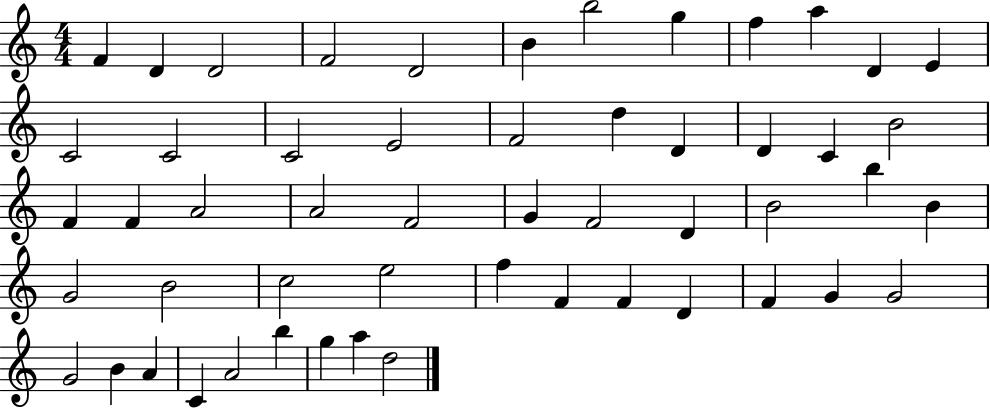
F4/q D4/q D4/h F4/h D4/h B4/q B5/h G5/q F5/q A5/q D4/q E4/q C4/h C4/h C4/h E4/h F4/h D5/q D4/q D4/q C4/q B4/h F4/q F4/q A4/h A4/h F4/h G4/q F4/h D4/q B4/h B5/q B4/q G4/h B4/h C5/h E5/h F5/q F4/q F4/q D4/q F4/q G4/q G4/h G4/h B4/q A4/q C4/q A4/h B5/q G5/q A5/q D5/h